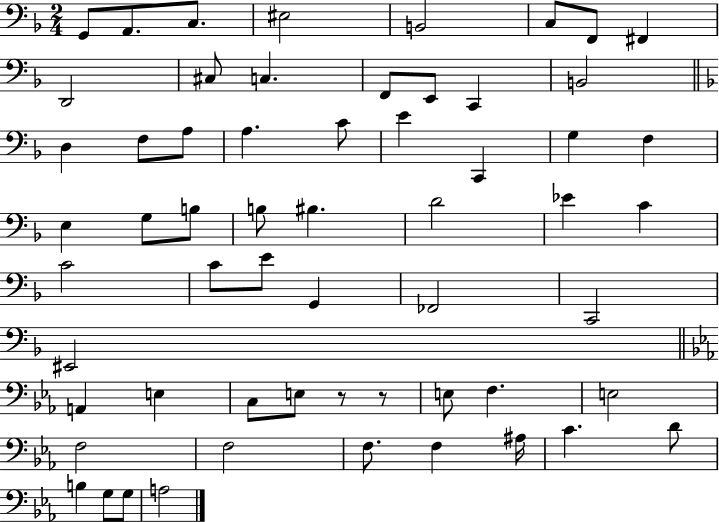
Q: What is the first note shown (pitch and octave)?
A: G2